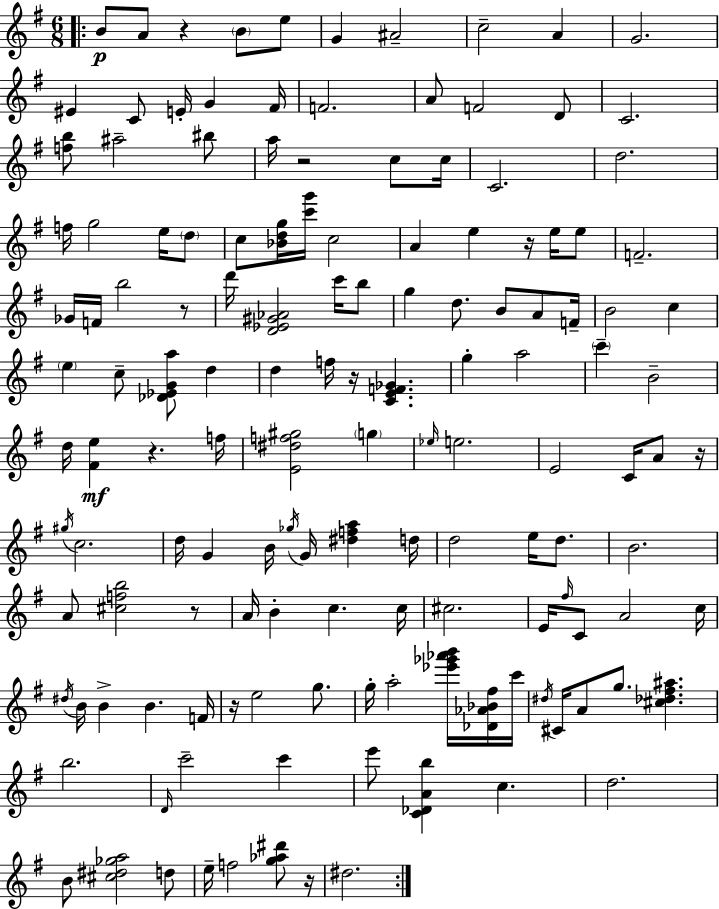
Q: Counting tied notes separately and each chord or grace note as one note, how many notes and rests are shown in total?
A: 142